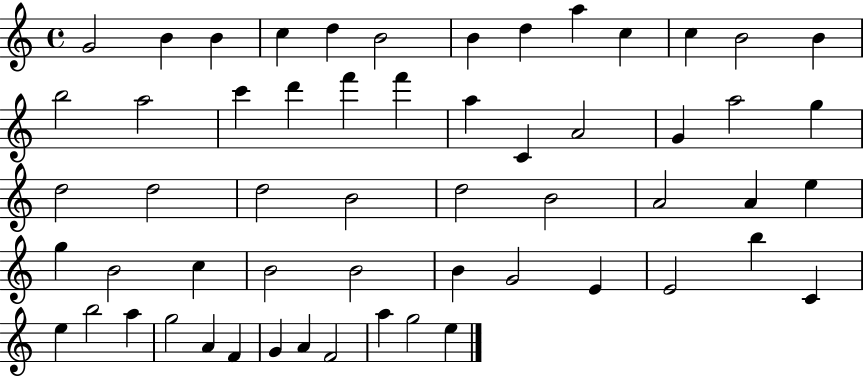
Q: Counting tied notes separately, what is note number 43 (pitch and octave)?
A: E4